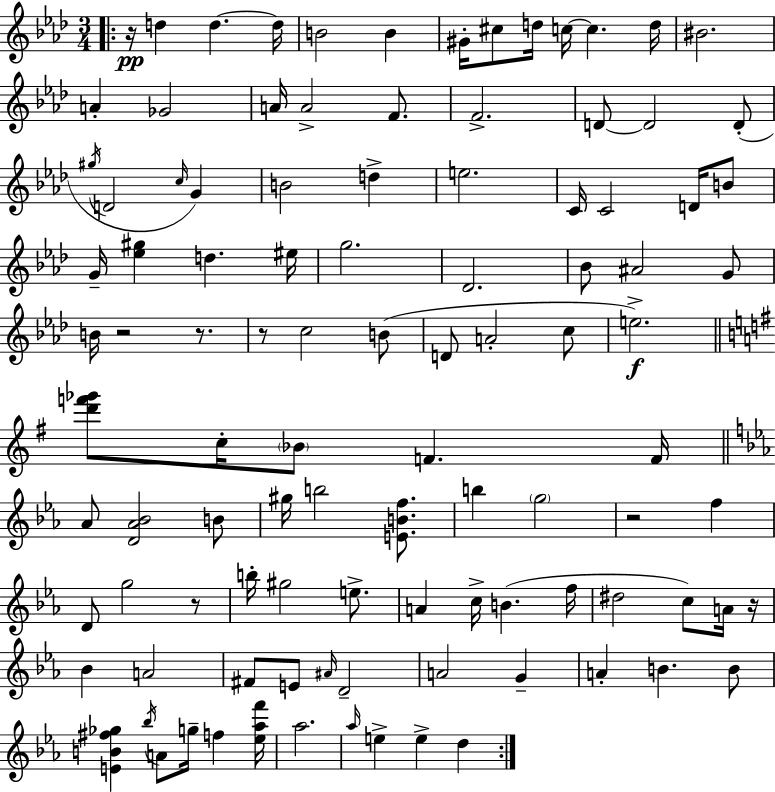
R/s D5/q D5/q. D5/s B4/h B4/q G#4/s C#5/e D5/s C5/s C5/q. D5/s B#4/h. A4/q Gb4/h A4/s A4/h F4/e. F4/h. D4/e D4/h D4/e {G#5/s} D4/h {C5/s} G4/q B4/h D5/q E5/h. C4/s C4/h D4/s B4/e G4/s [Eb5,G#5]/q D5/q. E#5/s G5/h. Db4/h. Bb4/e A#4/h G4/e B4/s R/h R/e. R/e C5/h B4/e D4/e A4/h C5/e E5/h. [D6,F6,Gb6]/e C5/s Bb4/e F4/q. F4/s Ab4/e [D4,Ab4,Bb4]/h B4/e G#5/s B5/h [E4,B4,F5]/e. B5/q G5/h R/h F5/q D4/e G5/h R/e B5/s G#5/h E5/e. A4/q C5/s B4/q. F5/s D#5/h C5/e A4/s R/s Bb4/q A4/h F#4/e E4/e {A#4/s} D4/h A4/h G4/q A4/q B4/q. B4/e [E4,B4,F#5,Gb5]/q {Bb5/s} A4/e G5/s F5/q [Eb5,Ab5,F6]/s Ab5/h. {Ab5/s} E5/q E5/q D5/q